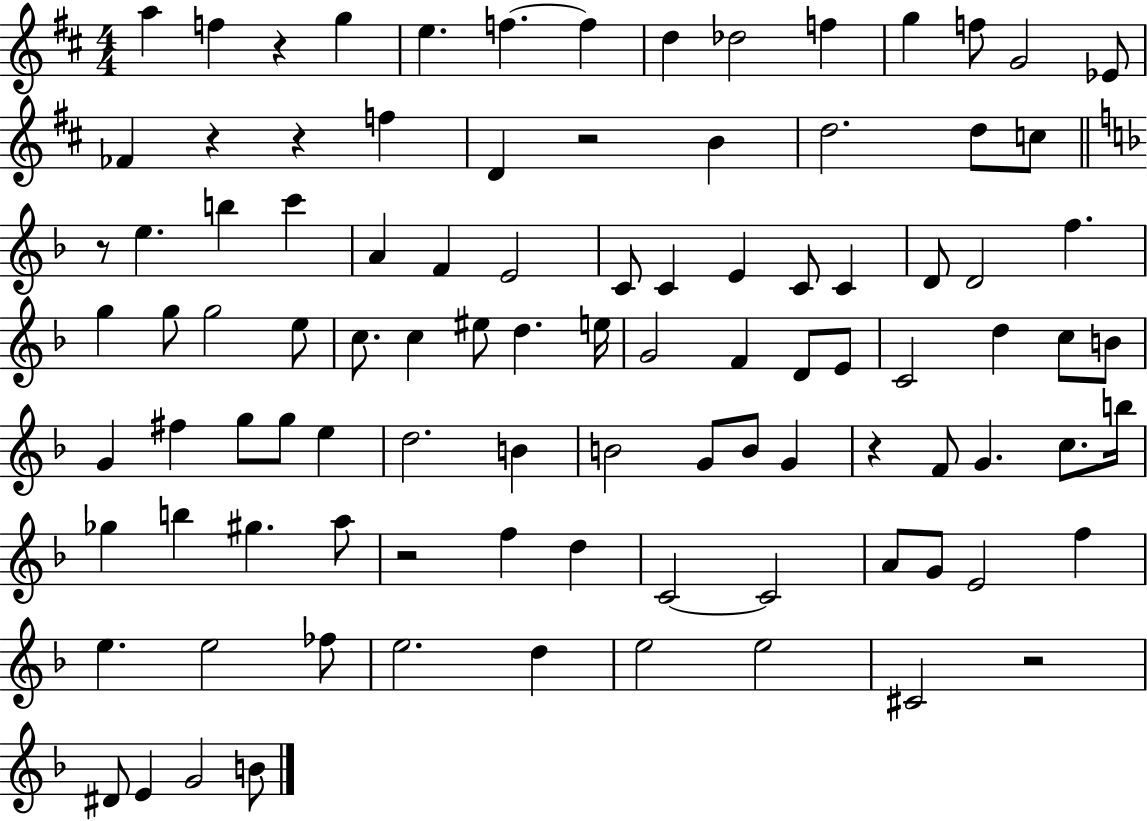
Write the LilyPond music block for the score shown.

{
  \clef treble
  \numericTimeSignature
  \time 4/4
  \key d \major
  a''4 f''4 r4 g''4 | e''4. f''4.~ f''4 | d''4 des''2 f''4 | g''4 f''8 g'2 ees'8 | \break fes'4 r4 r4 f''4 | d'4 r2 b'4 | d''2. d''8 c''8 | \bar "||" \break \key f \major r8 e''4. b''4 c'''4 | a'4 f'4 e'2 | c'8 c'4 e'4 c'8 c'4 | d'8 d'2 f''4. | \break g''4 g''8 g''2 e''8 | c''8. c''4 eis''8 d''4. e''16 | g'2 f'4 d'8 e'8 | c'2 d''4 c''8 b'8 | \break g'4 fis''4 g''8 g''8 e''4 | d''2. b'4 | b'2 g'8 b'8 g'4 | r4 f'8 g'4. c''8. b''16 | \break ges''4 b''4 gis''4. a''8 | r2 f''4 d''4 | c'2~ c'2 | a'8 g'8 e'2 f''4 | \break e''4. e''2 fes''8 | e''2. d''4 | e''2 e''2 | cis'2 r2 | \break dis'8 e'4 g'2 b'8 | \bar "|."
}